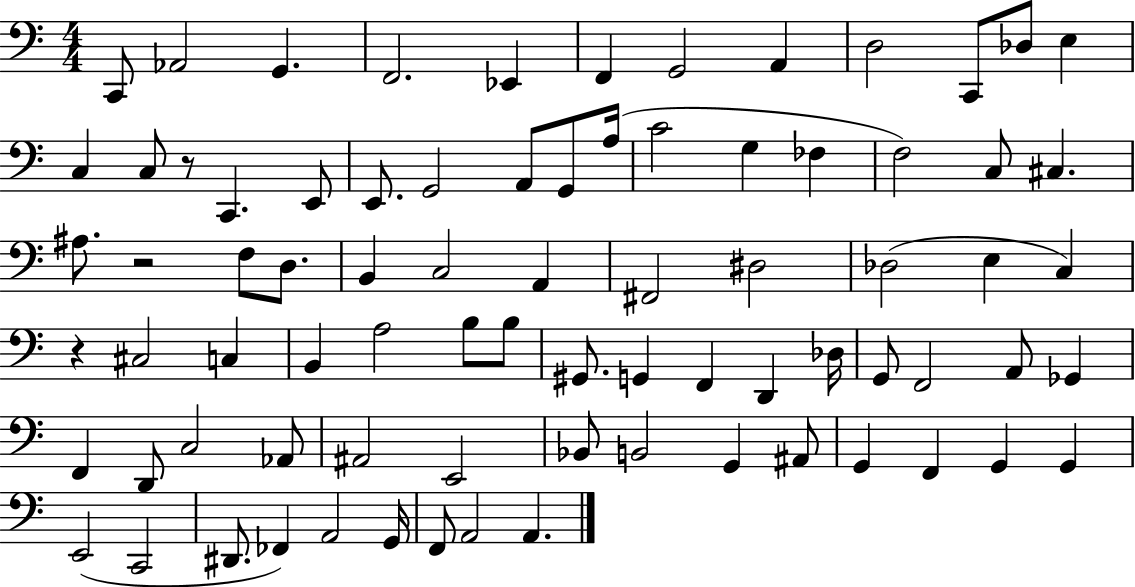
X:1
T:
M:4/4
L:1/8
K:C clef=bass
C,, _A,,4 G,,3 | F,,6 _E,,2 | F,,2 G,,4 A,,2 | D,4 C,, _D, E,2 |
C,2 C, z C,,3 E,, | E,,3/2 G,,4 A,, G,, (A,/2 | C4 G,2 _F,2 | F,4) C, ^C,3 |
^A,3/2 z4 F, D,3/2 | B,,2 C,4 A,,2 | ^F,,4 ^D,4 | (_D,4 E,2 C,2) |
z2 ^C,4 =C,2 | B,,2 A,4 B, B, | ^G,,3/2 =G,,2 F,,2 D,,2 _D,/2 | G,, F,,4 A,, _G,,2 |
F,,2 D,, C,4 _A,, | ^A,,4 E,,4 | _B,, =B,,4 G,,2 ^A,, | G,,2 F,,2 G,,2 G,,2 |
(E,,4 C,,4 | ^D,,3/2 _F,,2) A,,4 G,,/2 | F,, A,,4 A,,3 |]